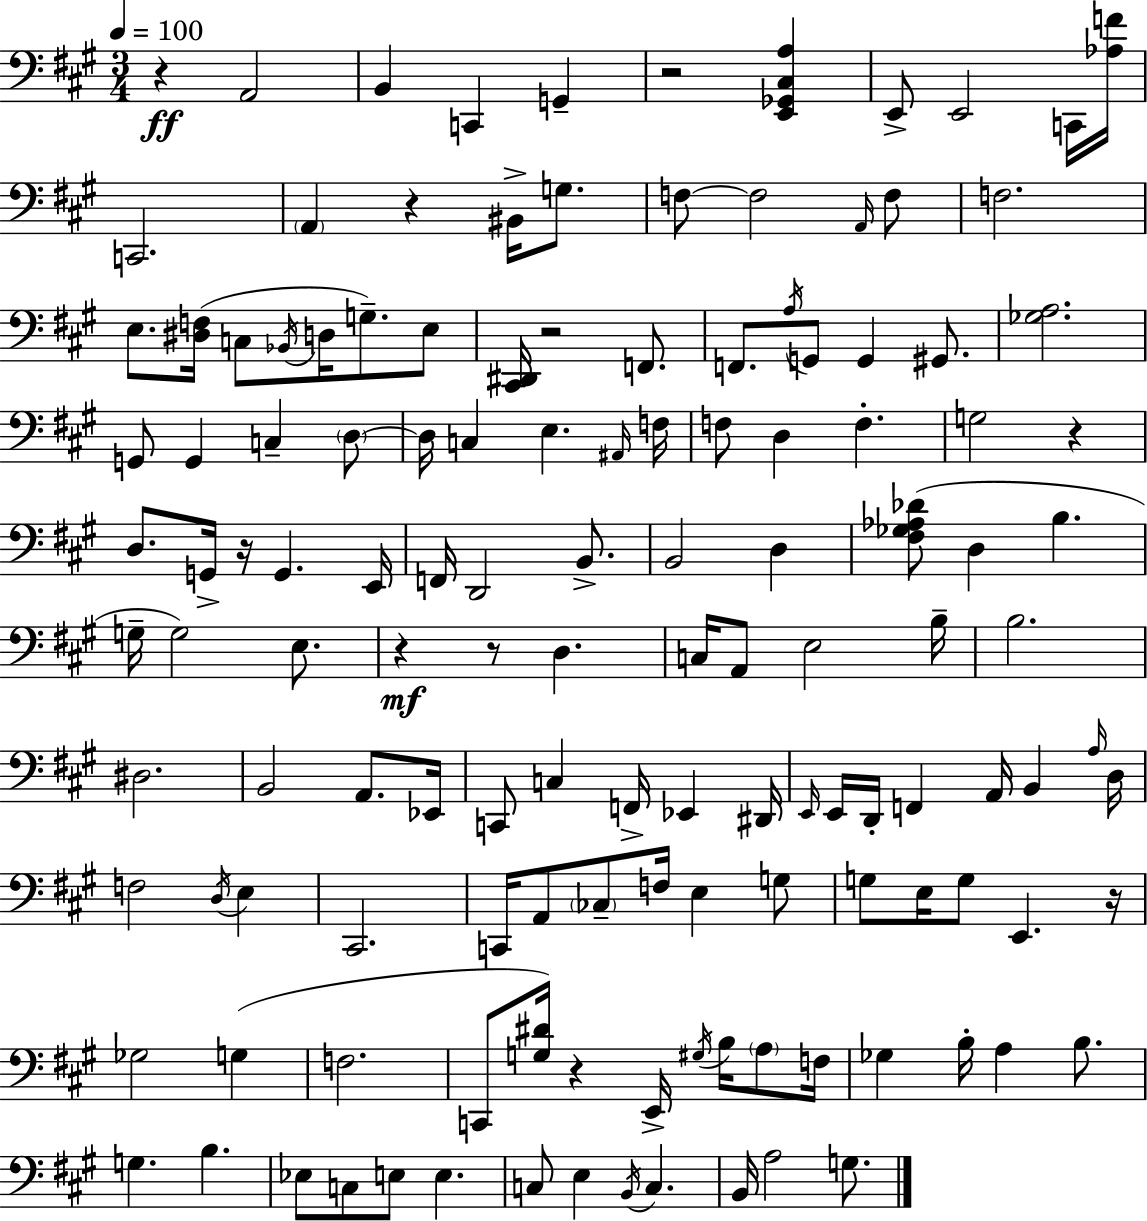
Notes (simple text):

R/q A2/h B2/q C2/q G2/q R/h [E2,Gb2,C#3,A3]/q E2/e E2/h C2/s [Ab3,F4]/s C2/h. A2/q R/q B#2/s G3/e. F3/e F3/h {A2/s} F3/e F3/h. E3/e. [D#3,F3]/s C3/e {Bb2/s} D3/s G3/e. E3/e [C#2,D#2]/s R/h F2/e. F2/e. {A3/s} G2/e G2/q G#2/e. [Gb3,A3]/h. G2/e G2/q C3/q D3/e D3/s C3/q E3/q. {A#2/s} F3/s F3/e D3/q F3/q. G3/h R/q D3/e. G2/s R/s G2/q. E2/s F2/s D2/h B2/e. B2/h D3/q [F#3,Gb3,Ab3,Db4]/e D3/q B3/q. G3/s G3/h E3/e. R/q R/e D3/q. C3/s A2/e E3/h B3/s B3/h. D#3/h. B2/h A2/e. Eb2/s C2/e C3/q F2/s Eb2/q D#2/s {E2/s} E2/s D2/s F2/q A2/s B2/q {A3/s} D3/s F3/h {D3/s} E3/q C#2/h. C2/s A2/e Cb3/e F3/s E3/q G3/e G3/e E3/s G3/e E2/q. R/s Gb3/h G3/q F3/h. C2/e [G3,D#4]/s R/q E2/s {G#3/s} B3/s A3/e F3/s Gb3/q B3/s A3/q B3/e. G3/q. B3/q. Eb3/e C3/e E3/e E3/q. C3/e E3/q {B2/s} C3/q. B2/s A3/h G3/e.